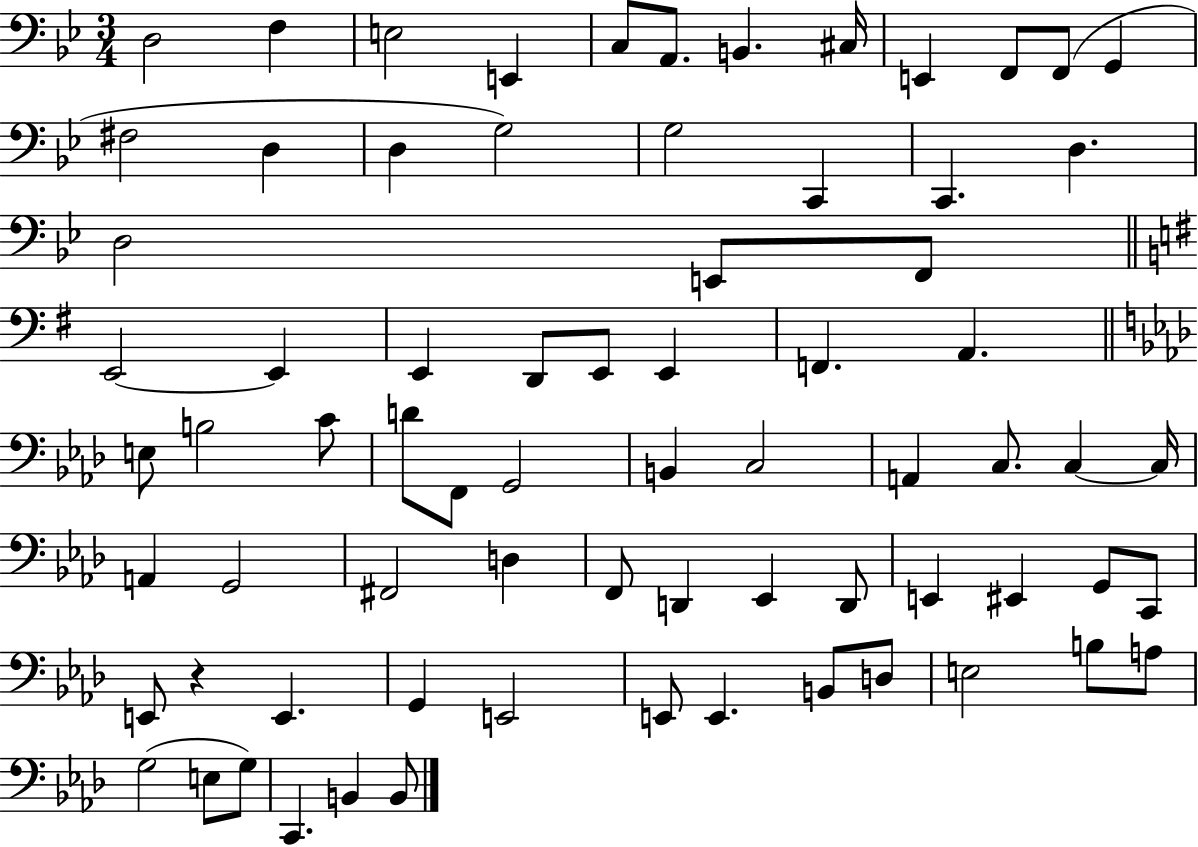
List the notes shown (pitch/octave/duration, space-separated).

D3/h F3/q E3/h E2/q C3/e A2/e. B2/q. C#3/s E2/q F2/e F2/e G2/q F#3/h D3/q D3/q G3/h G3/h C2/q C2/q. D3/q. D3/h E2/e F2/e E2/h E2/q E2/q D2/e E2/e E2/q F2/q. A2/q. E3/e B3/h C4/e D4/e F2/e G2/h B2/q C3/h A2/q C3/e. C3/q C3/s A2/q G2/h F#2/h D3/q F2/e D2/q Eb2/q D2/e E2/q E#2/q G2/e C2/e E2/e R/q E2/q. G2/q E2/h E2/e E2/q. B2/e D3/e E3/h B3/e A3/e G3/h E3/e G3/e C2/q. B2/q B2/e